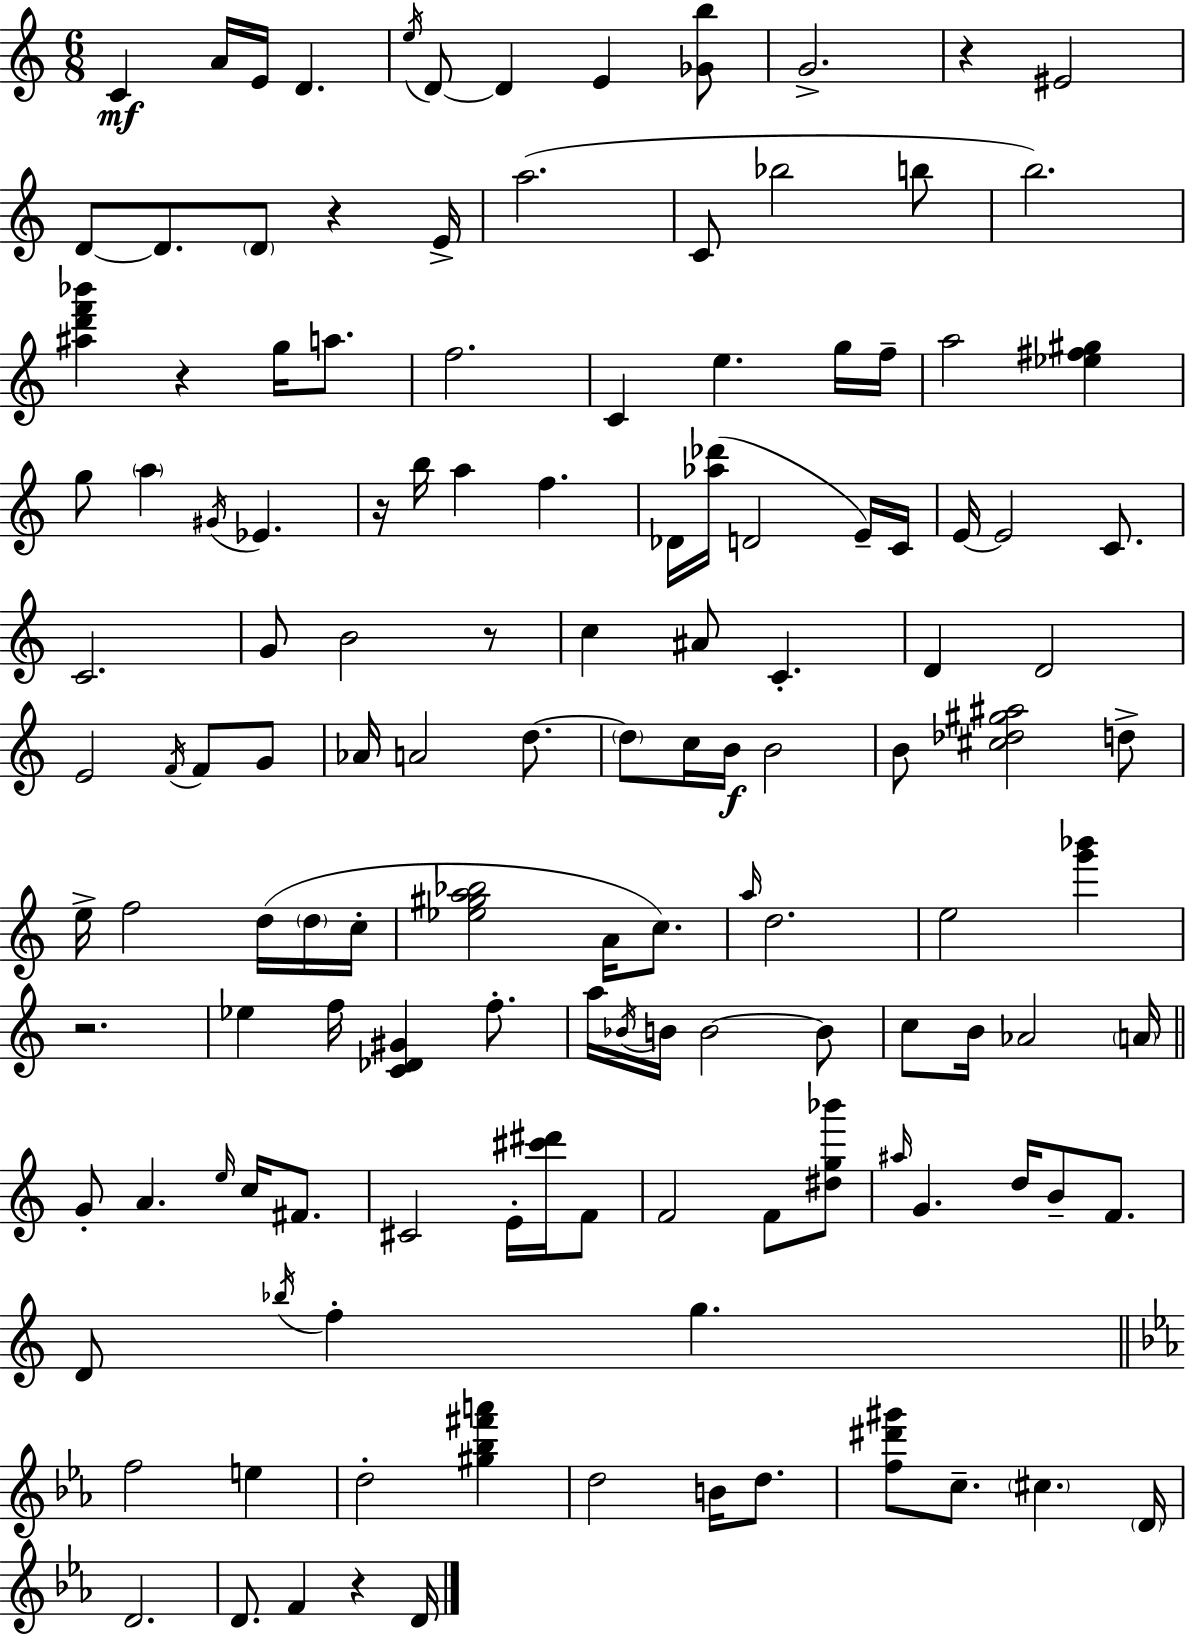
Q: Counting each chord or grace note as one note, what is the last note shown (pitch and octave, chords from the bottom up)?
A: D4